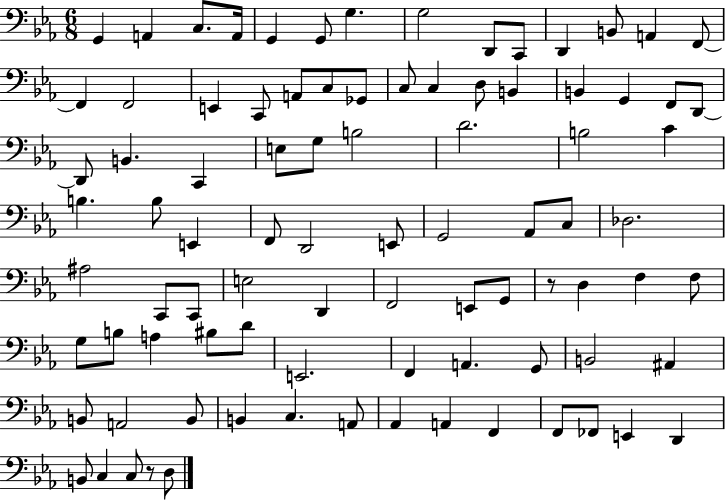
{
  \clef bass
  \numericTimeSignature
  \time 6/8
  \key ees \major
  g,4 a,4 c8. a,16 | g,4 g,8 g4. | g2 d,8 c,8 | d,4 b,8 a,4 f,8~ | \break f,4 f,2 | e,4 c,8 a,8 c8 ges,8 | c8 c4 d8 b,4 | b,4 g,4 f,8 d,8~ | \break d,8 b,4. c,4 | e8 g8 b2 | d'2. | b2 c'4 | \break b4. b8 e,4 | f,8 d,2 e,8 | g,2 aes,8 c8 | des2. | \break ais2 c,8 c,8 | e2 d,4 | f,2 e,8 g,8 | r8 d4 f4 f8 | \break g8 b8 a4 bis8 d'8 | e,2. | f,4 a,4. g,8 | b,2 ais,4 | \break b,8 a,2 b,8 | b,4 c4. a,8 | aes,4 a,4 f,4 | f,8 fes,8 e,4 d,4 | \break b,8 c4 c8 r8 d8 | \bar "|."
}